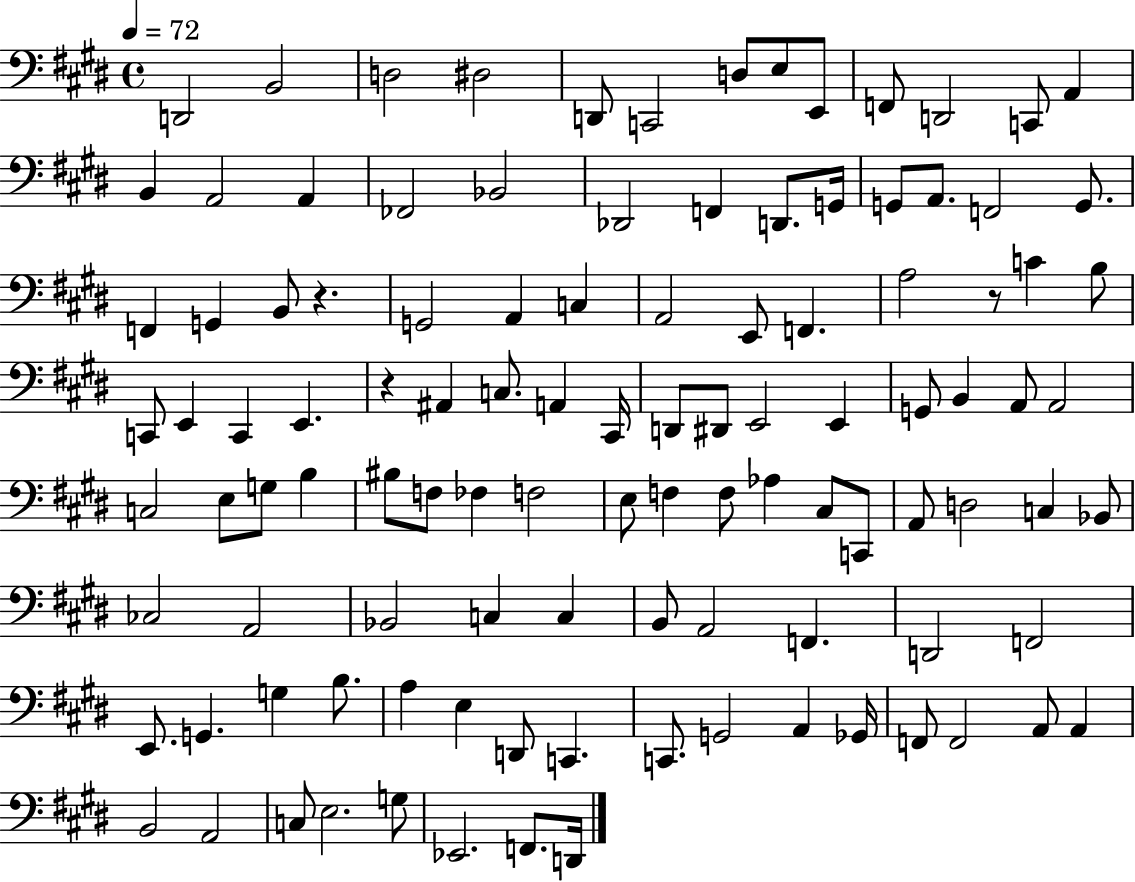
{
  \clef bass
  \time 4/4
  \defaultTimeSignature
  \key e \major
  \tempo 4 = 72
  d,2 b,2 | d2 dis2 | d,8 c,2 d8 e8 e,8 | f,8 d,2 c,8 a,4 | \break b,4 a,2 a,4 | fes,2 bes,2 | des,2 f,4 d,8. g,16 | g,8 a,8. f,2 g,8. | \break f,4 g,4 b,8 r4. | g,2 a,4 c4 | a,2 e,8 f,4. | a2 r8 c'4 b8 | \break c,8 e,4 c,4 e,4. | r4 ais,4 c8. a,4 cis,16 | d,8 dis,8 e,2 e,4 | g,8 b,4 a,8 a,2 | \break c2 e8 g8 b4 | bis8 f8 fes4 f2 | e8 f4 f8 aes4 cis8 c,8 | a,8 d2 c4 bes,8 | \break ces2 a,2 | bes,2 c4 c4 | b,8 a,2 f,4. | d,2 f,2 | \break e,8. g,4. g4 b8. | a4 e4 d,8 c,4. | c,8. g,2 a,4 ges,16 | f,8 f,2 a,8 a,4 | \break b,2 a,2 | c8 e2. g8 | ees,2. f,8. d,16 | \bar "|."
}